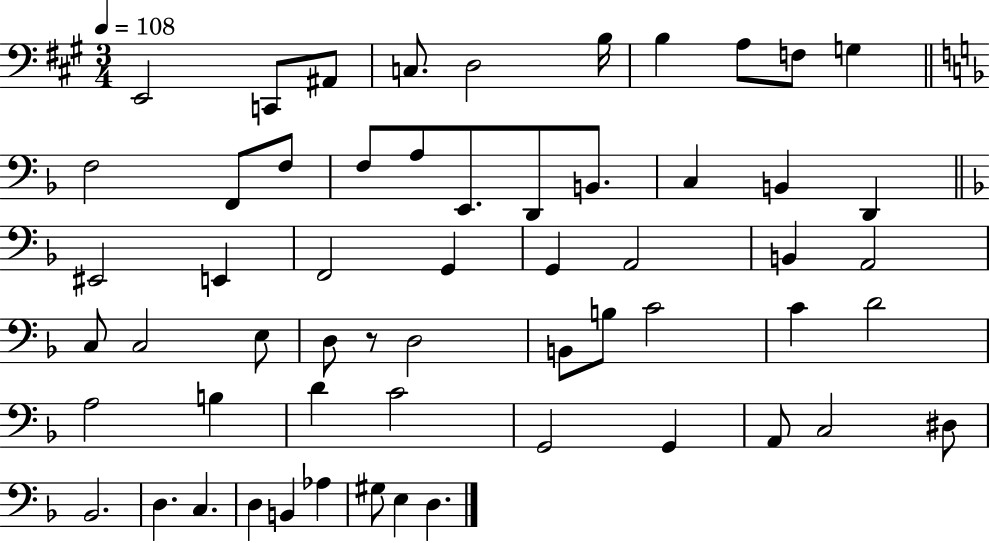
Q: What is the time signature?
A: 3/4